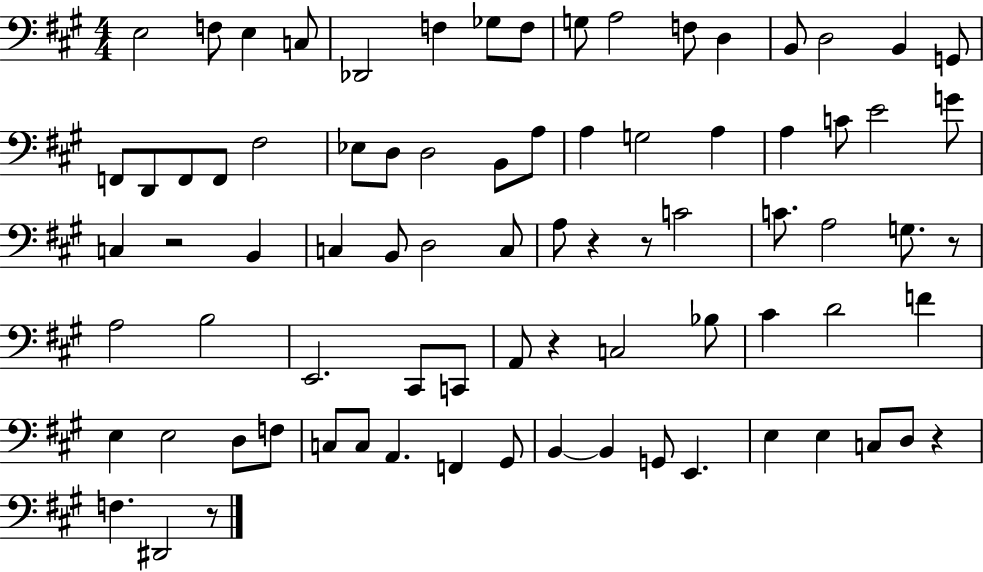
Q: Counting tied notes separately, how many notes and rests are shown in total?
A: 81